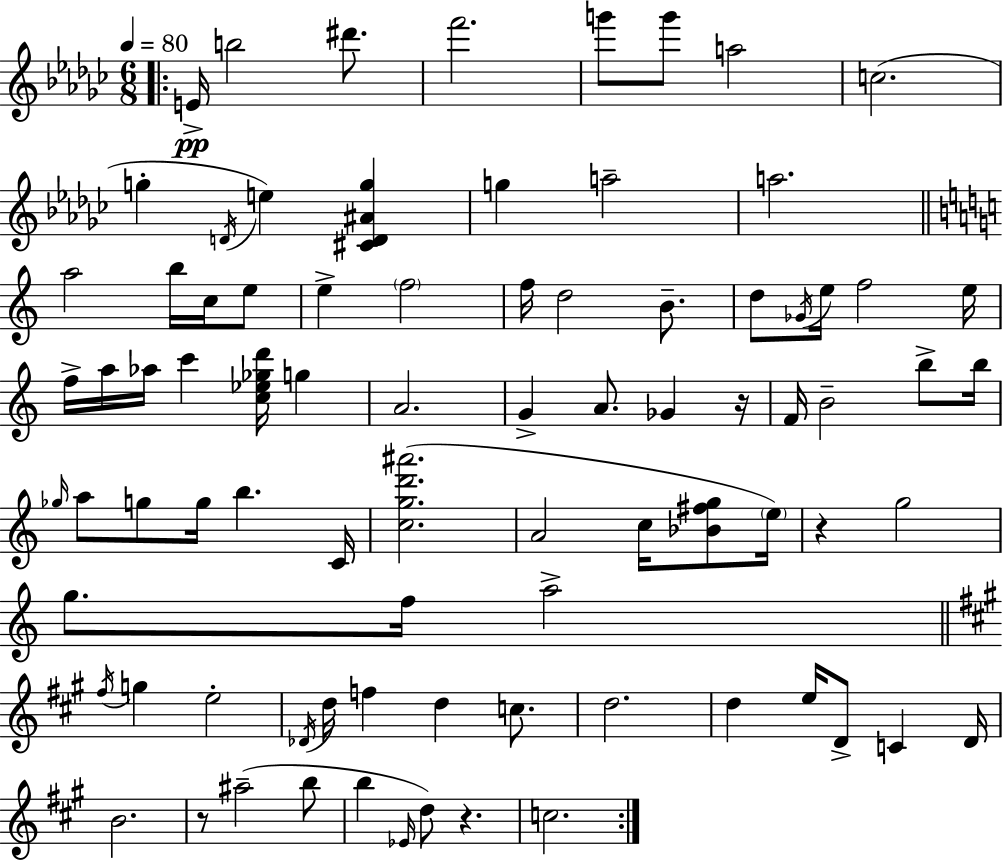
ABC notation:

X:1
T:
M:6/8
L:1/8
Q:1/4=80
K:Ebm
|: !pp!!accent!=E/2 =b4 ^d'3/2 | f'6 | =g' =g' =a4 | (=c6 |
.=g2 {/=D/2} =e2) [^C=D^A=g]2 | =g2 !tenuto!=a4 | =a6 ||
K:C
a4 b/2 c/2 e | !accent!e2 f4 | f/2 d4 !tenuto!B3/2 | d {/_G/2} e/2 f4 e/2 |
!accent!f/2 a/2 _a/2 c'2 [c_e_gd']/2 =g2 | A6 | !accent!G2 A3/2 _G2 z/2 | F/2 !tenuto!B4 !accent!b b/2 |
{_g/2} a =g =g/2 b3 C/2 | ([cgd'^a']6 | A4 c/2 [_B^fg] e/2) | z2 g4 |
g3/2 f/2 !accent!a4 ||
K:A
{/f/2} =g2 .e4 | {/_D/2} =d/2 =f2 =d2 =c3/2 | d6 | d2 e/2 !accent!D =C2 D/2 |
B6 | z (!tenuto!^a4 b | b2 {_E/2} d) z3 | =c6 :|